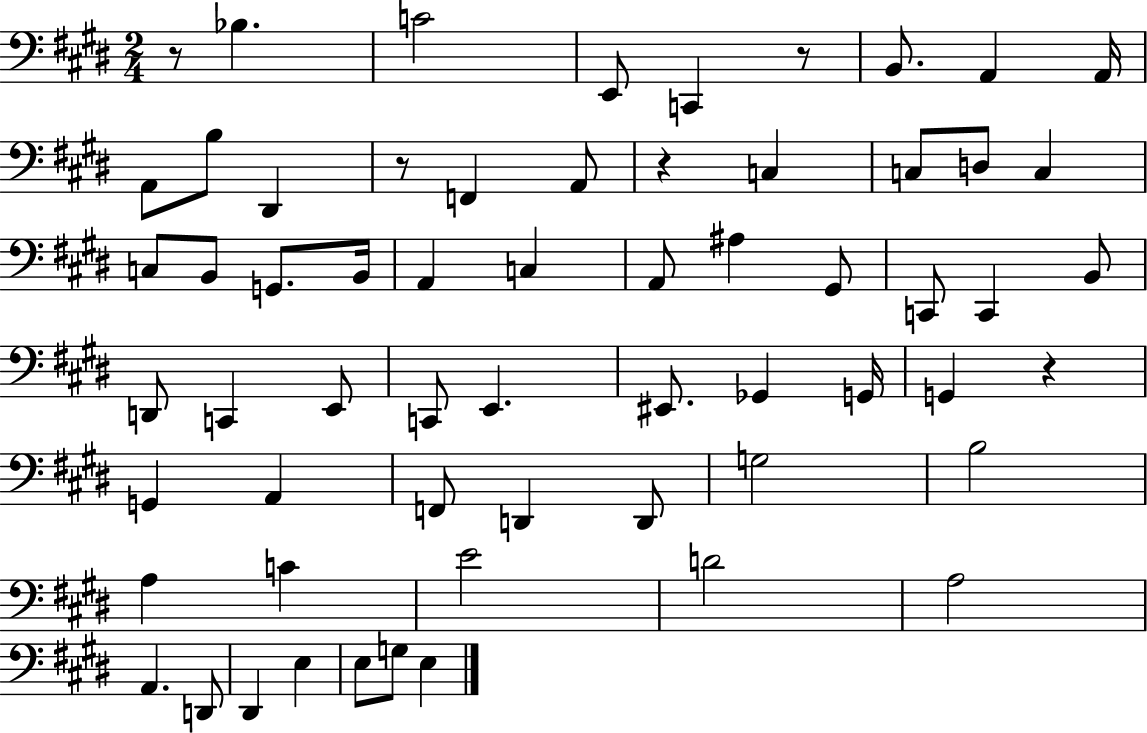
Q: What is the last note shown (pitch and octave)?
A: E3